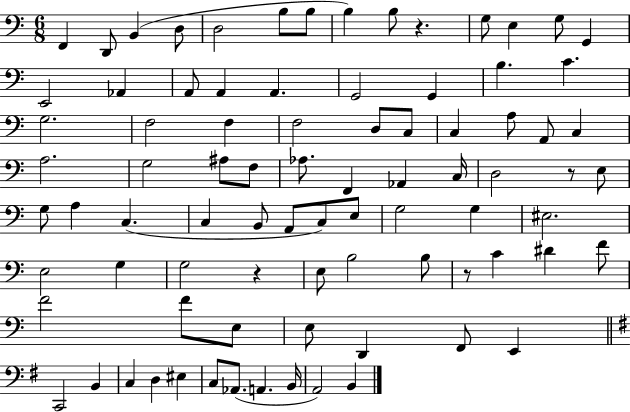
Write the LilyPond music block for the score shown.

{
  \clef bass
  \numericTimeSignature
  \time 6/8
  \key c \major
  f,4 d,8 b,4( d8 | d2 b8 b8 | b4) b8 r4. | g8 e4 g8 g,4 | \break e,2 aes,4 | a,8 a,4 a,4. | g,2 g,4 | b4. c'4. | \break g2. | f2 f4 | f2 d8 c8 | c4 a8 a,8 c4 | \break a2. | g2 ais8 f8 | aes8. f,4 aes,4 c16 | d2 r8 e8 | \break g8 a4 c4.( | c4 b,8 a,8 c8) e8 | g2 g4 | eis2. | \break e2 g4 | g2 r4 | e8 b2 b8 | r8 c'4 dis'4 f'8 | \break f'2 f'8 e8 | e8 d,4 f,8 e,4 | \bar "||" \break \key g \major c,2 b,4 | c4 d4 eis4 | c8 aes,8.( a,4. b,16 | a,2) b,4 | \break \bar "|."
}